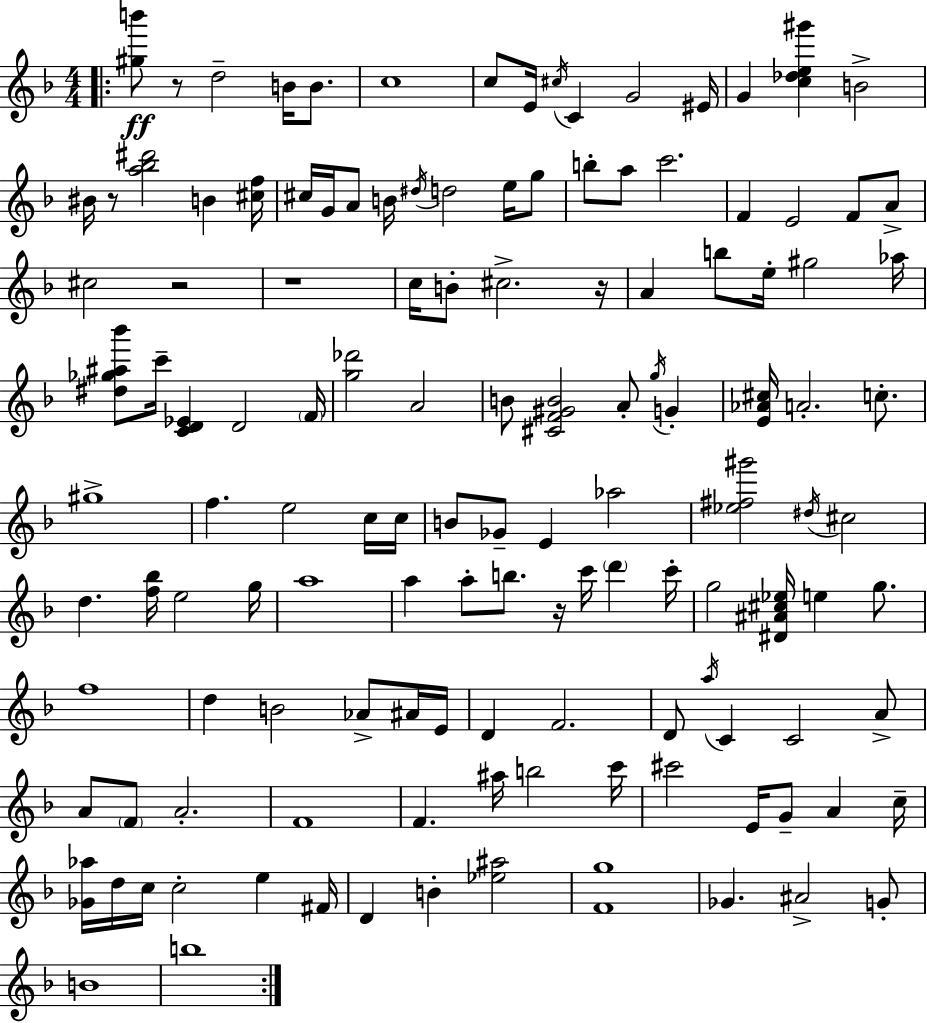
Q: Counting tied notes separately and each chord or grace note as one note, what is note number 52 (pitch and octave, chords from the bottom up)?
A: A4